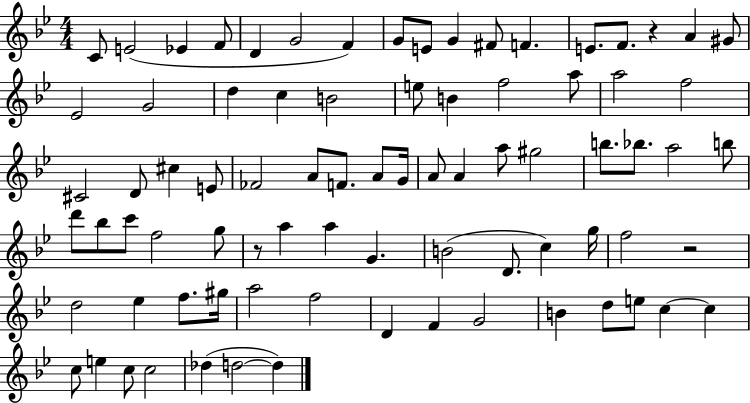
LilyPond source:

{
  \clef treble
  \numericTimeSignature
  \time 4/4
  \key bes \major
  c'8 e'2( ees'4 f'8 | d'4 g'2 f'4) | g'8 e'8 g'4 fis'8 f'4. | e'8. f'8. r4 a'4 gis'8 | \break ees'2 g'2 | d''4 c''4 b'2 | e''8 b'4 f''2 a''8 | a''2 f''2 | \break cis'2 d'8 cis''4 e'8 | fes'2 a'8 f'8. a'8 g'16 | a'8 a'4 a''8 gis''2 | b''8. bes''8. a''2 b''8 | \break d'''8 bes''8 c'''8 f''2 g''8 | r8 a''4 a''4 g'4. | b'2( d'8. c''4) g''16 | f''2 r2 | \break d''2 ees''4 f''8. gis''16 | a''2 f''2 | d'4 f'4 g'2 | b'4 d''8 e''8 c''4~ c''4 | \break c''8 e''4 c''8 c''2 | des''4( d''2~ d''4) | \bar "|."
}